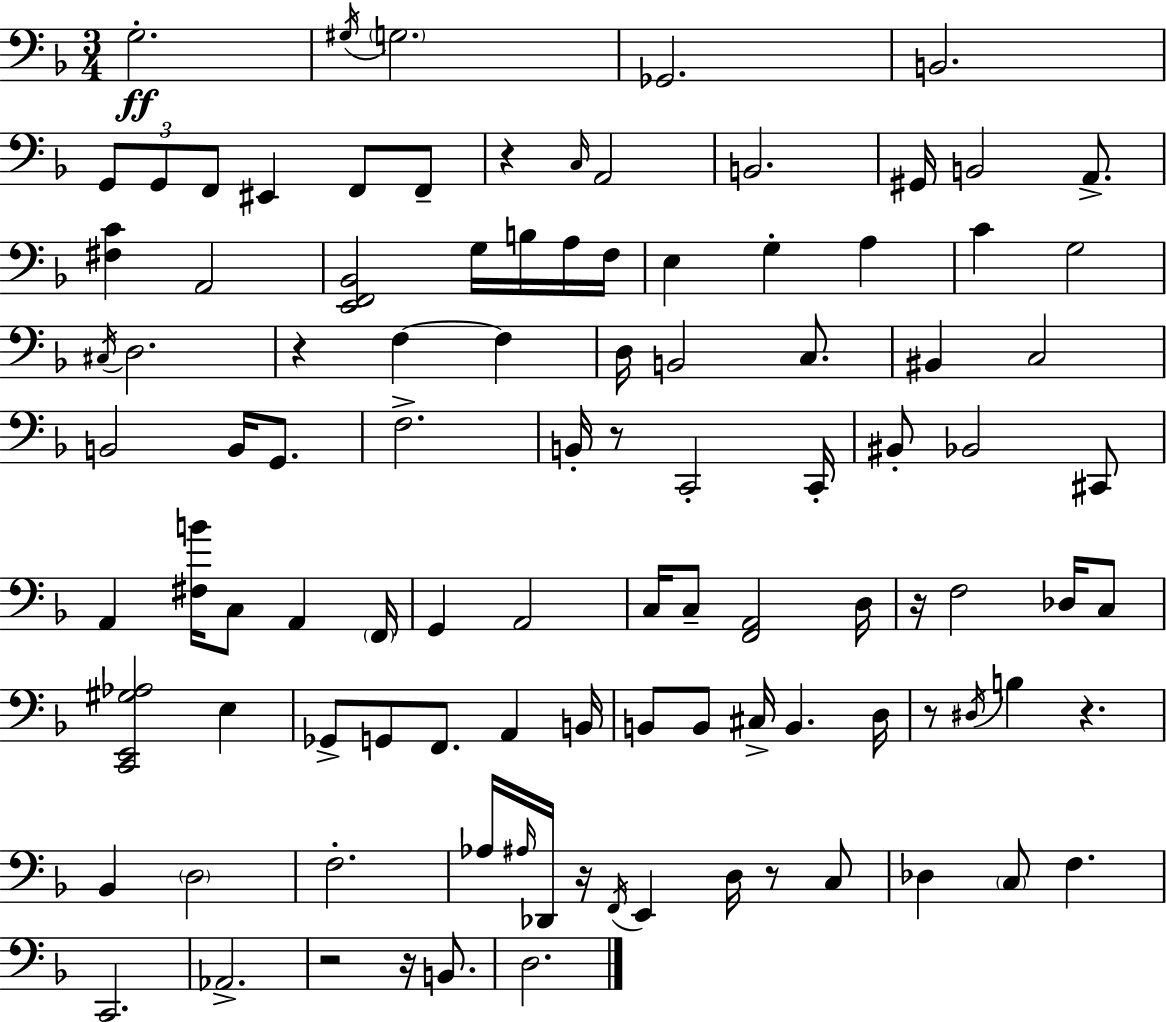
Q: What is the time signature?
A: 3/4